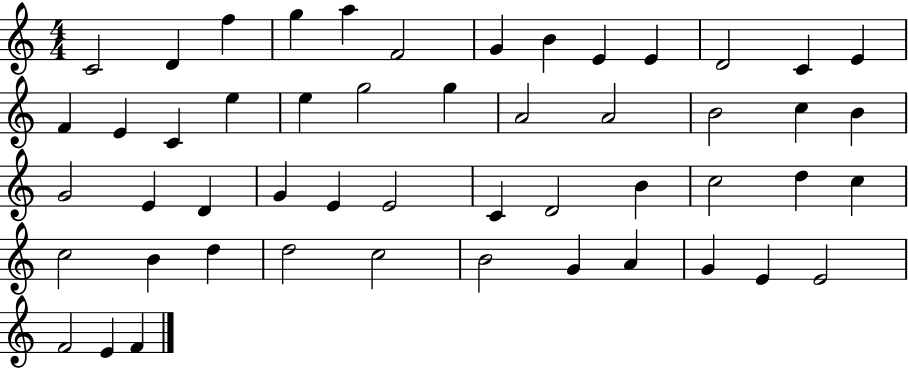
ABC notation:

X:1
T:
M:4/4
L:1/8
K:C
C4 D2 f2 | g2 a2 F4 | G2 B2 E2 E2 | D4 C2 E2 |
F2 E2 C2 e2 | e2 g4 g2 | A4 A4 | B4 c2 B2 |
G4 E2 D2 | G2 E2 E4 | C2 D4 B2 | c4 d2 c2 |
c4 B2 d2 | d4 c4 | B4 G2 A2 | G2 E2 E4 |
F4 E2 F2 |]